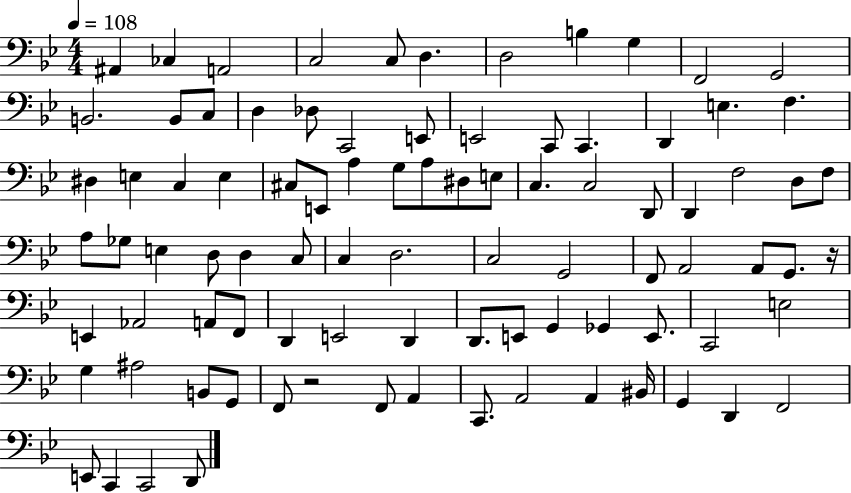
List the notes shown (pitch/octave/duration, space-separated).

A#2/q Cb3/q A2/h C3/h C3/e D3/q. D3/h B3/q G3/q F2/h G2/h B2/h. B2/e C3/e D3/q Db3/e C2/h E2/e E2/h C2/e C2/q. D2/q E3/q. F3/q. D#3/q E3/q C3/q E3/q C#3/e E2/e A3/q G3/e A3/e D#3/e E3/e C3/q. C3/h D2/e D2/q F3/h D3/e F3/e A3/e Gb3/e E3/q D3/e D3/q C3/e C3/q D3/h. C3/h G2/h F2/e A2/h A2/e G2/e. R/s E2/q Ab2/h A2/e F2/e D2/q E2/h D2/q D2/e. E2/e G2/q Gb2/q E2/e. C2/h E3/h G3/q A#3/h B2/e G2/e F2/e R/h F2/e A2/q C2/e. A2/h A2/q B#2/s G2/q D2/q F2/h E2/e C2/q C2/h D2/e